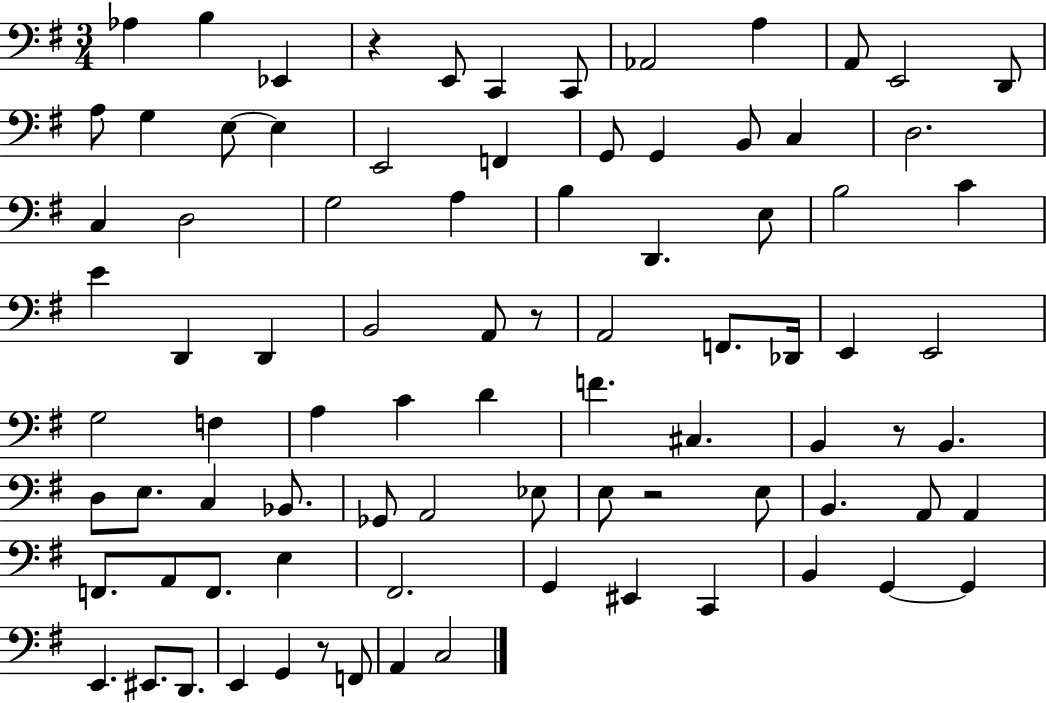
{
  \clef bass
  \numericTimeSignature
  \time 3/4
  \key g \major
  aes4 b4 ees,4 | r4 e,8 c,4 c,8 | aes,2 a4 | a,8 e,2 d,8 | \break a8 g4 e8~ e4 | e,2 f,4 | g,8 g,4 b,8 c4 | d2. | \break c4 d2 | g2 a4 | b4 d,4. e8 | b2 c'4 | \break e'4 d,4 d,4 | b,2 a,8 r8 | a,2 f,8. des,16 | e,4 e,2 | \break g2 f4 | a4 c'4 d'4 | f'4. cis4. | b,4 r8 b,4. | \break d8 e8. c4 bes,8. | ges,8 a,2 ees8 | e8 r2 e8 | b,4. a,8 a,4 | \break f,8. a,8 f,8. e4 | fis,2. | g,4 eis,4 c,4 | b,4 g,4~ g,4 | \break e,4. eis,8. d,8. | e,4 g,4 r8 f,8 | a,4 c2 | \bar "|."
}